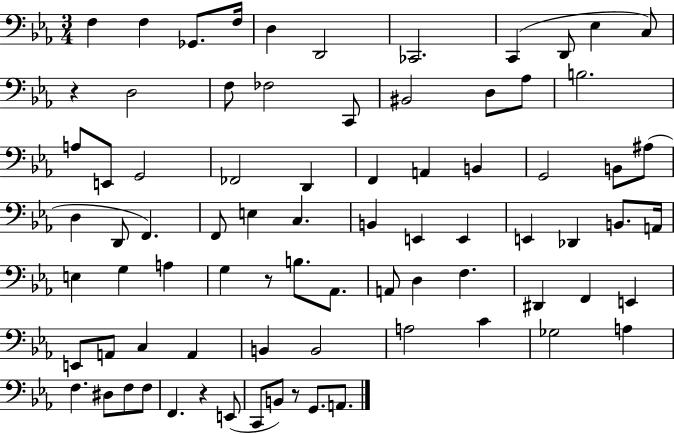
{
  \clef bass
  \numericTimeSignature
  \time 3/4
  \key ees \major
  f4 f4 ges,8. f16 | d4 d,2 | ces,2. | c,4( d,8 ees4 c8) | \break r4 d2 | f8 fes2 c,8 | bis,2 d8 aes8 | b2. | \break a8 e,8 g,2 | fes,2 d,4 | f,4 a,4 b,4 | g,2 b,8 ais8( | \break d4 d,8 f,4.) | f,8 e4 c4. | b,4 e,4 e,4 | e,4 des,4 b,8. a,16 | \break e4 g4 a4 | g4 r8 b8. aes,8. | a,8 d4 f4. | dis,4 f,4 e,4 | \break e,8 a,8 c4 a,4 | b,4 b,2 | a2 c'4 | ges2 a4 | \break f4. dis8 f8 f8 | f,4. r4 e,8( | c,8 b,8) r8 g,8. a,8. | \bar "|."
}